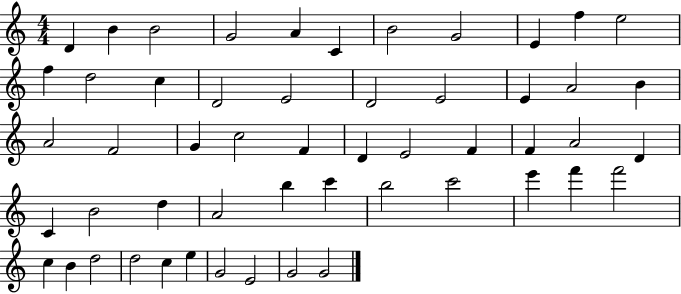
{
  \clef treble
  \numericTimeSignature
  \time 4/4
  \key c \major
  d'4 b'4 b'2 | g'2 a'4 c'4 | b'2 g'2 | e'4 f''4 e''2 | \break f''4 d''2 c''4 | d'2 e'2 | d'2 e'2 | e'4 a'2 b'4 | \break a'2 f'2 | g'4 c''2 f'4 | d'4 e'2 f'4 | f'4 a'2 d'4 | \break c'4 b'2 d''4 | a'2 b''4 c'''4 | b''2 c'''2 | e'''4 f'''4 f'''2 | \break c''4 b'4 d''2 | d''2 c''4 e''4 | g'2 e'2 | g'2 g'2 | \break \bar "|."
}